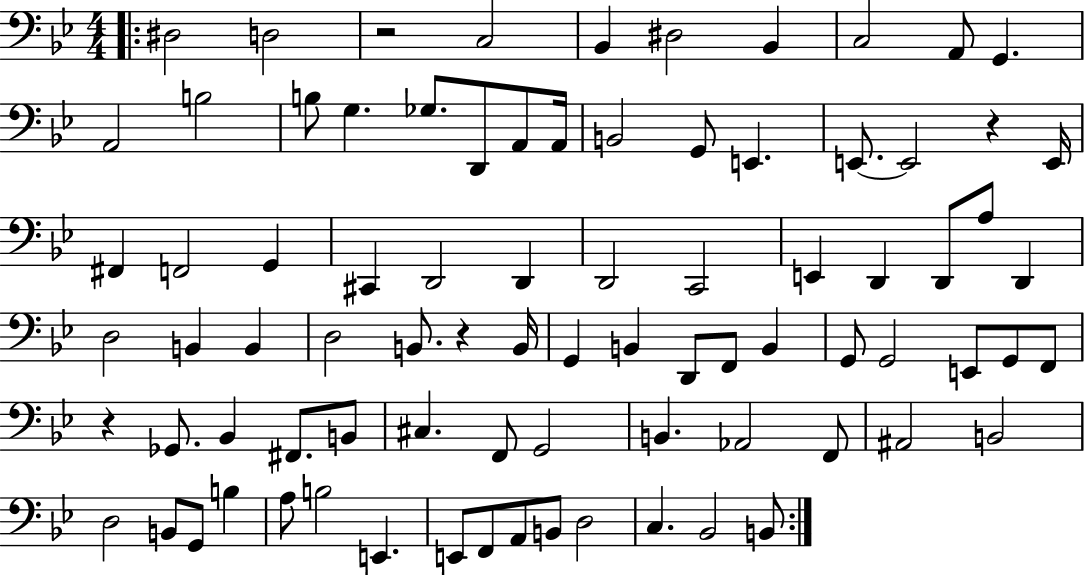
D#3/h D3/h R/h C3/h Bb2/q D#3/h Bb2/q C3/h A2/e G2/q. A2/h B3/h B3/e G3/q. Gb3/e. D2/e A2/e A2/s B2/h G2/e E2/q. E2/e. E2/h R/q E2/s F#2/q F2/h G2/q C#2/q D2/h D2/q D2/h C2/h E2/q D2/q D2/e A3/e D2/q D3/h B2/q B2/q D3/h B2/e. R/q B2/s G2/q B2/q D2/e F2/e B2/q G2/e G2/h E2/e G2/e F2/e R/q Gb2/e. Bb2/q F#2/e. B2/e C#3/q. F2/e G2/h B2/q. Ab2/h F2/e A#2/h B2/h D3/h B2/e G2/e B3/q A3/e B3/h E2/q. E2/e F2/e A2/e B2/e D3/h C3/q. Bb2/h B2/e